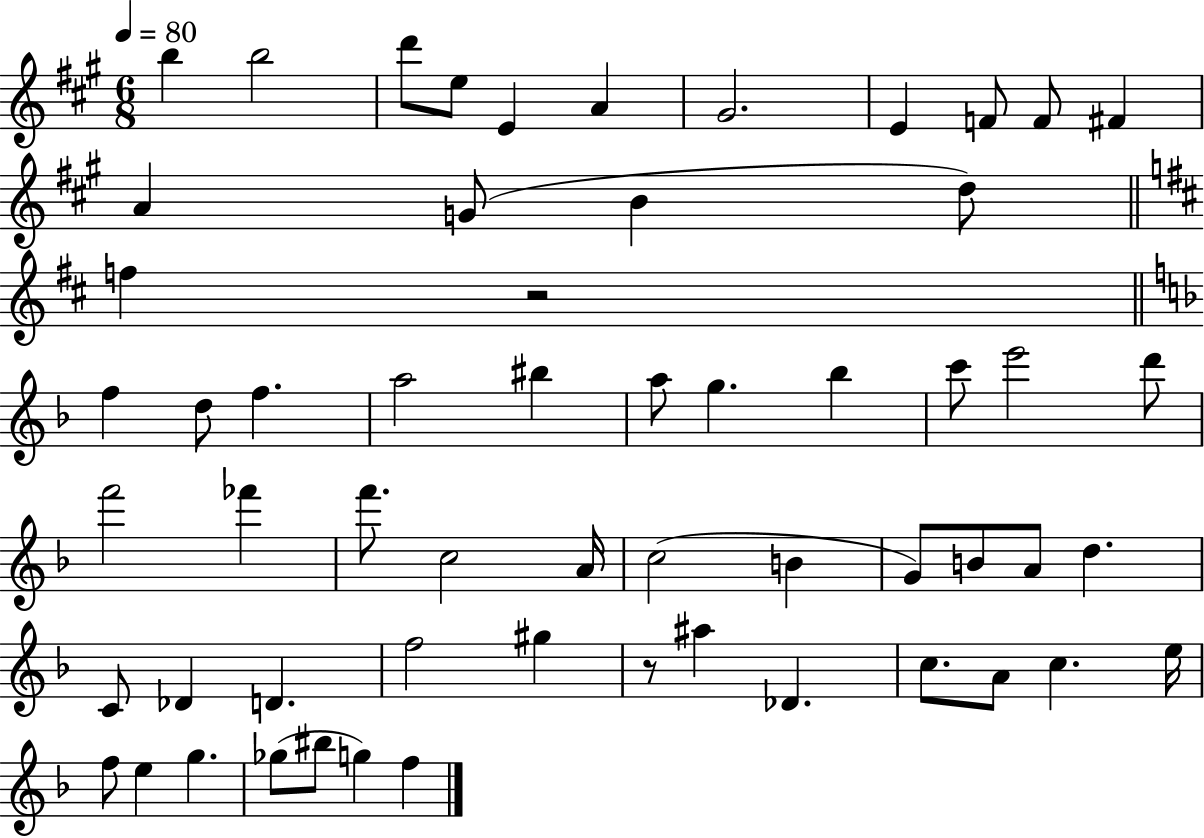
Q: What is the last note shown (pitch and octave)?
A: F5